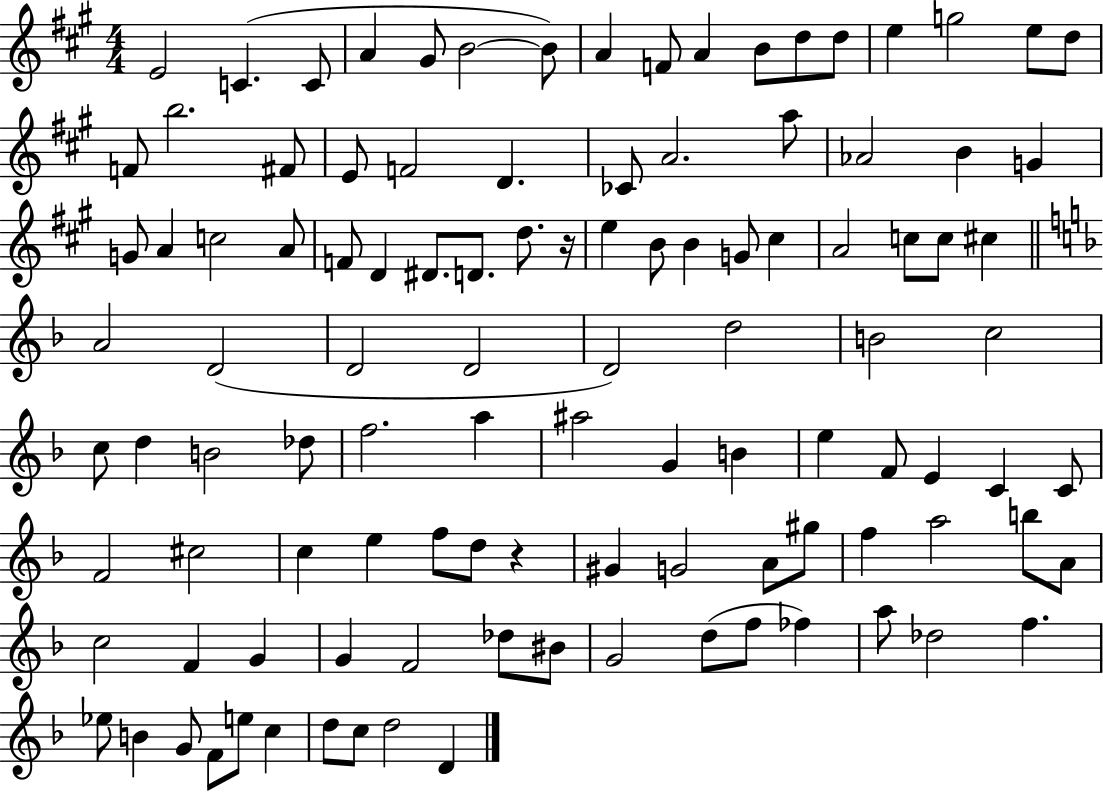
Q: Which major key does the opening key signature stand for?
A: A major